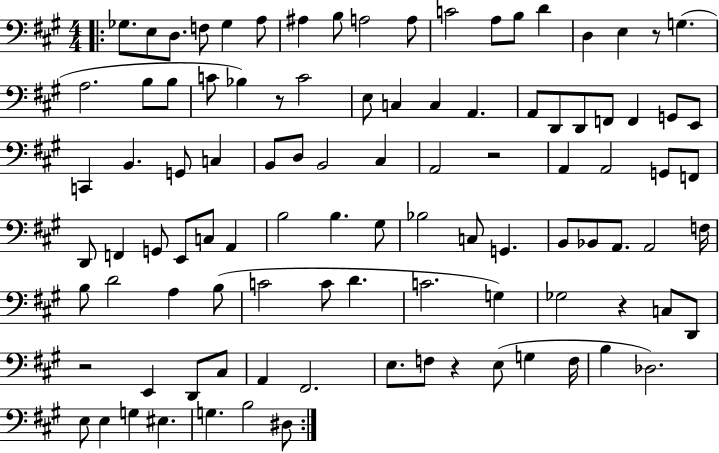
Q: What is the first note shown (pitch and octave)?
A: Gb3